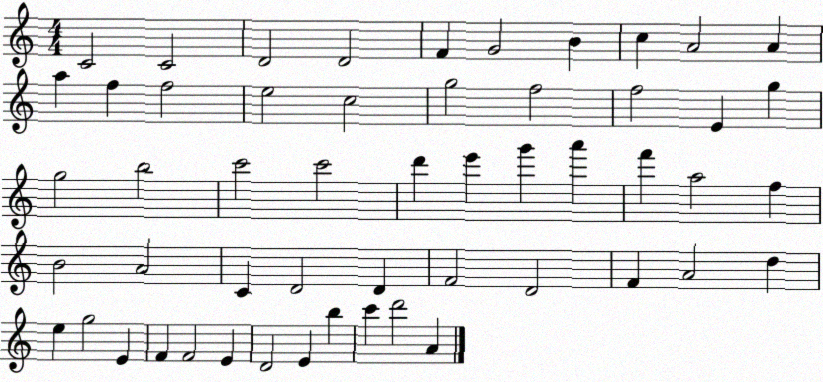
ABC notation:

X:1
T:
M:4/4
L:1/8
K:C
C4 C4 | D4 D4 | F2 G4 B2 | c2 A4 A2 |
a2 f2 f4 | e4 c4 | g4 f4 | f4 E2 g2 |
g4 b4 | c'4 c'4 | d'2 e'2 g'2 a'2 | f'2 a4 f2 |
B4 A4 | C2 D4 D2 | F4 D4 | F2 A4 d2 |
e2 g4 E2 | F2 F4 E2 | D4 E2 b2 | c'2 d'4 A2 |]